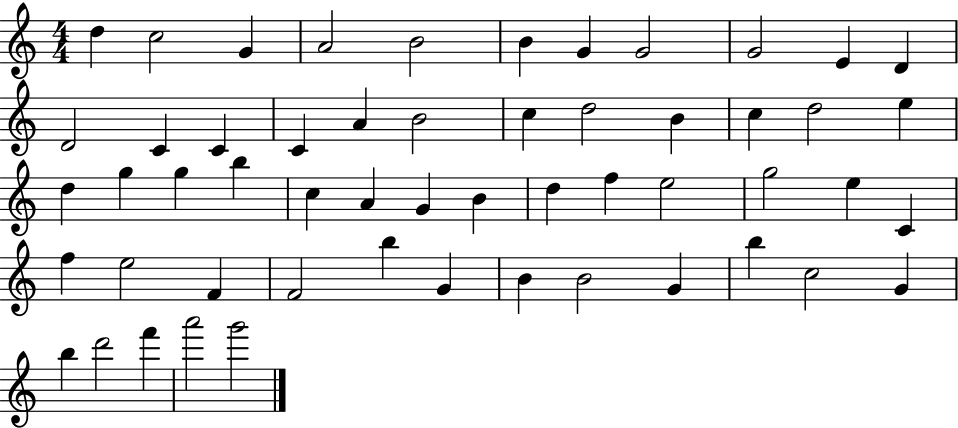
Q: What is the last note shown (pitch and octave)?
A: G6